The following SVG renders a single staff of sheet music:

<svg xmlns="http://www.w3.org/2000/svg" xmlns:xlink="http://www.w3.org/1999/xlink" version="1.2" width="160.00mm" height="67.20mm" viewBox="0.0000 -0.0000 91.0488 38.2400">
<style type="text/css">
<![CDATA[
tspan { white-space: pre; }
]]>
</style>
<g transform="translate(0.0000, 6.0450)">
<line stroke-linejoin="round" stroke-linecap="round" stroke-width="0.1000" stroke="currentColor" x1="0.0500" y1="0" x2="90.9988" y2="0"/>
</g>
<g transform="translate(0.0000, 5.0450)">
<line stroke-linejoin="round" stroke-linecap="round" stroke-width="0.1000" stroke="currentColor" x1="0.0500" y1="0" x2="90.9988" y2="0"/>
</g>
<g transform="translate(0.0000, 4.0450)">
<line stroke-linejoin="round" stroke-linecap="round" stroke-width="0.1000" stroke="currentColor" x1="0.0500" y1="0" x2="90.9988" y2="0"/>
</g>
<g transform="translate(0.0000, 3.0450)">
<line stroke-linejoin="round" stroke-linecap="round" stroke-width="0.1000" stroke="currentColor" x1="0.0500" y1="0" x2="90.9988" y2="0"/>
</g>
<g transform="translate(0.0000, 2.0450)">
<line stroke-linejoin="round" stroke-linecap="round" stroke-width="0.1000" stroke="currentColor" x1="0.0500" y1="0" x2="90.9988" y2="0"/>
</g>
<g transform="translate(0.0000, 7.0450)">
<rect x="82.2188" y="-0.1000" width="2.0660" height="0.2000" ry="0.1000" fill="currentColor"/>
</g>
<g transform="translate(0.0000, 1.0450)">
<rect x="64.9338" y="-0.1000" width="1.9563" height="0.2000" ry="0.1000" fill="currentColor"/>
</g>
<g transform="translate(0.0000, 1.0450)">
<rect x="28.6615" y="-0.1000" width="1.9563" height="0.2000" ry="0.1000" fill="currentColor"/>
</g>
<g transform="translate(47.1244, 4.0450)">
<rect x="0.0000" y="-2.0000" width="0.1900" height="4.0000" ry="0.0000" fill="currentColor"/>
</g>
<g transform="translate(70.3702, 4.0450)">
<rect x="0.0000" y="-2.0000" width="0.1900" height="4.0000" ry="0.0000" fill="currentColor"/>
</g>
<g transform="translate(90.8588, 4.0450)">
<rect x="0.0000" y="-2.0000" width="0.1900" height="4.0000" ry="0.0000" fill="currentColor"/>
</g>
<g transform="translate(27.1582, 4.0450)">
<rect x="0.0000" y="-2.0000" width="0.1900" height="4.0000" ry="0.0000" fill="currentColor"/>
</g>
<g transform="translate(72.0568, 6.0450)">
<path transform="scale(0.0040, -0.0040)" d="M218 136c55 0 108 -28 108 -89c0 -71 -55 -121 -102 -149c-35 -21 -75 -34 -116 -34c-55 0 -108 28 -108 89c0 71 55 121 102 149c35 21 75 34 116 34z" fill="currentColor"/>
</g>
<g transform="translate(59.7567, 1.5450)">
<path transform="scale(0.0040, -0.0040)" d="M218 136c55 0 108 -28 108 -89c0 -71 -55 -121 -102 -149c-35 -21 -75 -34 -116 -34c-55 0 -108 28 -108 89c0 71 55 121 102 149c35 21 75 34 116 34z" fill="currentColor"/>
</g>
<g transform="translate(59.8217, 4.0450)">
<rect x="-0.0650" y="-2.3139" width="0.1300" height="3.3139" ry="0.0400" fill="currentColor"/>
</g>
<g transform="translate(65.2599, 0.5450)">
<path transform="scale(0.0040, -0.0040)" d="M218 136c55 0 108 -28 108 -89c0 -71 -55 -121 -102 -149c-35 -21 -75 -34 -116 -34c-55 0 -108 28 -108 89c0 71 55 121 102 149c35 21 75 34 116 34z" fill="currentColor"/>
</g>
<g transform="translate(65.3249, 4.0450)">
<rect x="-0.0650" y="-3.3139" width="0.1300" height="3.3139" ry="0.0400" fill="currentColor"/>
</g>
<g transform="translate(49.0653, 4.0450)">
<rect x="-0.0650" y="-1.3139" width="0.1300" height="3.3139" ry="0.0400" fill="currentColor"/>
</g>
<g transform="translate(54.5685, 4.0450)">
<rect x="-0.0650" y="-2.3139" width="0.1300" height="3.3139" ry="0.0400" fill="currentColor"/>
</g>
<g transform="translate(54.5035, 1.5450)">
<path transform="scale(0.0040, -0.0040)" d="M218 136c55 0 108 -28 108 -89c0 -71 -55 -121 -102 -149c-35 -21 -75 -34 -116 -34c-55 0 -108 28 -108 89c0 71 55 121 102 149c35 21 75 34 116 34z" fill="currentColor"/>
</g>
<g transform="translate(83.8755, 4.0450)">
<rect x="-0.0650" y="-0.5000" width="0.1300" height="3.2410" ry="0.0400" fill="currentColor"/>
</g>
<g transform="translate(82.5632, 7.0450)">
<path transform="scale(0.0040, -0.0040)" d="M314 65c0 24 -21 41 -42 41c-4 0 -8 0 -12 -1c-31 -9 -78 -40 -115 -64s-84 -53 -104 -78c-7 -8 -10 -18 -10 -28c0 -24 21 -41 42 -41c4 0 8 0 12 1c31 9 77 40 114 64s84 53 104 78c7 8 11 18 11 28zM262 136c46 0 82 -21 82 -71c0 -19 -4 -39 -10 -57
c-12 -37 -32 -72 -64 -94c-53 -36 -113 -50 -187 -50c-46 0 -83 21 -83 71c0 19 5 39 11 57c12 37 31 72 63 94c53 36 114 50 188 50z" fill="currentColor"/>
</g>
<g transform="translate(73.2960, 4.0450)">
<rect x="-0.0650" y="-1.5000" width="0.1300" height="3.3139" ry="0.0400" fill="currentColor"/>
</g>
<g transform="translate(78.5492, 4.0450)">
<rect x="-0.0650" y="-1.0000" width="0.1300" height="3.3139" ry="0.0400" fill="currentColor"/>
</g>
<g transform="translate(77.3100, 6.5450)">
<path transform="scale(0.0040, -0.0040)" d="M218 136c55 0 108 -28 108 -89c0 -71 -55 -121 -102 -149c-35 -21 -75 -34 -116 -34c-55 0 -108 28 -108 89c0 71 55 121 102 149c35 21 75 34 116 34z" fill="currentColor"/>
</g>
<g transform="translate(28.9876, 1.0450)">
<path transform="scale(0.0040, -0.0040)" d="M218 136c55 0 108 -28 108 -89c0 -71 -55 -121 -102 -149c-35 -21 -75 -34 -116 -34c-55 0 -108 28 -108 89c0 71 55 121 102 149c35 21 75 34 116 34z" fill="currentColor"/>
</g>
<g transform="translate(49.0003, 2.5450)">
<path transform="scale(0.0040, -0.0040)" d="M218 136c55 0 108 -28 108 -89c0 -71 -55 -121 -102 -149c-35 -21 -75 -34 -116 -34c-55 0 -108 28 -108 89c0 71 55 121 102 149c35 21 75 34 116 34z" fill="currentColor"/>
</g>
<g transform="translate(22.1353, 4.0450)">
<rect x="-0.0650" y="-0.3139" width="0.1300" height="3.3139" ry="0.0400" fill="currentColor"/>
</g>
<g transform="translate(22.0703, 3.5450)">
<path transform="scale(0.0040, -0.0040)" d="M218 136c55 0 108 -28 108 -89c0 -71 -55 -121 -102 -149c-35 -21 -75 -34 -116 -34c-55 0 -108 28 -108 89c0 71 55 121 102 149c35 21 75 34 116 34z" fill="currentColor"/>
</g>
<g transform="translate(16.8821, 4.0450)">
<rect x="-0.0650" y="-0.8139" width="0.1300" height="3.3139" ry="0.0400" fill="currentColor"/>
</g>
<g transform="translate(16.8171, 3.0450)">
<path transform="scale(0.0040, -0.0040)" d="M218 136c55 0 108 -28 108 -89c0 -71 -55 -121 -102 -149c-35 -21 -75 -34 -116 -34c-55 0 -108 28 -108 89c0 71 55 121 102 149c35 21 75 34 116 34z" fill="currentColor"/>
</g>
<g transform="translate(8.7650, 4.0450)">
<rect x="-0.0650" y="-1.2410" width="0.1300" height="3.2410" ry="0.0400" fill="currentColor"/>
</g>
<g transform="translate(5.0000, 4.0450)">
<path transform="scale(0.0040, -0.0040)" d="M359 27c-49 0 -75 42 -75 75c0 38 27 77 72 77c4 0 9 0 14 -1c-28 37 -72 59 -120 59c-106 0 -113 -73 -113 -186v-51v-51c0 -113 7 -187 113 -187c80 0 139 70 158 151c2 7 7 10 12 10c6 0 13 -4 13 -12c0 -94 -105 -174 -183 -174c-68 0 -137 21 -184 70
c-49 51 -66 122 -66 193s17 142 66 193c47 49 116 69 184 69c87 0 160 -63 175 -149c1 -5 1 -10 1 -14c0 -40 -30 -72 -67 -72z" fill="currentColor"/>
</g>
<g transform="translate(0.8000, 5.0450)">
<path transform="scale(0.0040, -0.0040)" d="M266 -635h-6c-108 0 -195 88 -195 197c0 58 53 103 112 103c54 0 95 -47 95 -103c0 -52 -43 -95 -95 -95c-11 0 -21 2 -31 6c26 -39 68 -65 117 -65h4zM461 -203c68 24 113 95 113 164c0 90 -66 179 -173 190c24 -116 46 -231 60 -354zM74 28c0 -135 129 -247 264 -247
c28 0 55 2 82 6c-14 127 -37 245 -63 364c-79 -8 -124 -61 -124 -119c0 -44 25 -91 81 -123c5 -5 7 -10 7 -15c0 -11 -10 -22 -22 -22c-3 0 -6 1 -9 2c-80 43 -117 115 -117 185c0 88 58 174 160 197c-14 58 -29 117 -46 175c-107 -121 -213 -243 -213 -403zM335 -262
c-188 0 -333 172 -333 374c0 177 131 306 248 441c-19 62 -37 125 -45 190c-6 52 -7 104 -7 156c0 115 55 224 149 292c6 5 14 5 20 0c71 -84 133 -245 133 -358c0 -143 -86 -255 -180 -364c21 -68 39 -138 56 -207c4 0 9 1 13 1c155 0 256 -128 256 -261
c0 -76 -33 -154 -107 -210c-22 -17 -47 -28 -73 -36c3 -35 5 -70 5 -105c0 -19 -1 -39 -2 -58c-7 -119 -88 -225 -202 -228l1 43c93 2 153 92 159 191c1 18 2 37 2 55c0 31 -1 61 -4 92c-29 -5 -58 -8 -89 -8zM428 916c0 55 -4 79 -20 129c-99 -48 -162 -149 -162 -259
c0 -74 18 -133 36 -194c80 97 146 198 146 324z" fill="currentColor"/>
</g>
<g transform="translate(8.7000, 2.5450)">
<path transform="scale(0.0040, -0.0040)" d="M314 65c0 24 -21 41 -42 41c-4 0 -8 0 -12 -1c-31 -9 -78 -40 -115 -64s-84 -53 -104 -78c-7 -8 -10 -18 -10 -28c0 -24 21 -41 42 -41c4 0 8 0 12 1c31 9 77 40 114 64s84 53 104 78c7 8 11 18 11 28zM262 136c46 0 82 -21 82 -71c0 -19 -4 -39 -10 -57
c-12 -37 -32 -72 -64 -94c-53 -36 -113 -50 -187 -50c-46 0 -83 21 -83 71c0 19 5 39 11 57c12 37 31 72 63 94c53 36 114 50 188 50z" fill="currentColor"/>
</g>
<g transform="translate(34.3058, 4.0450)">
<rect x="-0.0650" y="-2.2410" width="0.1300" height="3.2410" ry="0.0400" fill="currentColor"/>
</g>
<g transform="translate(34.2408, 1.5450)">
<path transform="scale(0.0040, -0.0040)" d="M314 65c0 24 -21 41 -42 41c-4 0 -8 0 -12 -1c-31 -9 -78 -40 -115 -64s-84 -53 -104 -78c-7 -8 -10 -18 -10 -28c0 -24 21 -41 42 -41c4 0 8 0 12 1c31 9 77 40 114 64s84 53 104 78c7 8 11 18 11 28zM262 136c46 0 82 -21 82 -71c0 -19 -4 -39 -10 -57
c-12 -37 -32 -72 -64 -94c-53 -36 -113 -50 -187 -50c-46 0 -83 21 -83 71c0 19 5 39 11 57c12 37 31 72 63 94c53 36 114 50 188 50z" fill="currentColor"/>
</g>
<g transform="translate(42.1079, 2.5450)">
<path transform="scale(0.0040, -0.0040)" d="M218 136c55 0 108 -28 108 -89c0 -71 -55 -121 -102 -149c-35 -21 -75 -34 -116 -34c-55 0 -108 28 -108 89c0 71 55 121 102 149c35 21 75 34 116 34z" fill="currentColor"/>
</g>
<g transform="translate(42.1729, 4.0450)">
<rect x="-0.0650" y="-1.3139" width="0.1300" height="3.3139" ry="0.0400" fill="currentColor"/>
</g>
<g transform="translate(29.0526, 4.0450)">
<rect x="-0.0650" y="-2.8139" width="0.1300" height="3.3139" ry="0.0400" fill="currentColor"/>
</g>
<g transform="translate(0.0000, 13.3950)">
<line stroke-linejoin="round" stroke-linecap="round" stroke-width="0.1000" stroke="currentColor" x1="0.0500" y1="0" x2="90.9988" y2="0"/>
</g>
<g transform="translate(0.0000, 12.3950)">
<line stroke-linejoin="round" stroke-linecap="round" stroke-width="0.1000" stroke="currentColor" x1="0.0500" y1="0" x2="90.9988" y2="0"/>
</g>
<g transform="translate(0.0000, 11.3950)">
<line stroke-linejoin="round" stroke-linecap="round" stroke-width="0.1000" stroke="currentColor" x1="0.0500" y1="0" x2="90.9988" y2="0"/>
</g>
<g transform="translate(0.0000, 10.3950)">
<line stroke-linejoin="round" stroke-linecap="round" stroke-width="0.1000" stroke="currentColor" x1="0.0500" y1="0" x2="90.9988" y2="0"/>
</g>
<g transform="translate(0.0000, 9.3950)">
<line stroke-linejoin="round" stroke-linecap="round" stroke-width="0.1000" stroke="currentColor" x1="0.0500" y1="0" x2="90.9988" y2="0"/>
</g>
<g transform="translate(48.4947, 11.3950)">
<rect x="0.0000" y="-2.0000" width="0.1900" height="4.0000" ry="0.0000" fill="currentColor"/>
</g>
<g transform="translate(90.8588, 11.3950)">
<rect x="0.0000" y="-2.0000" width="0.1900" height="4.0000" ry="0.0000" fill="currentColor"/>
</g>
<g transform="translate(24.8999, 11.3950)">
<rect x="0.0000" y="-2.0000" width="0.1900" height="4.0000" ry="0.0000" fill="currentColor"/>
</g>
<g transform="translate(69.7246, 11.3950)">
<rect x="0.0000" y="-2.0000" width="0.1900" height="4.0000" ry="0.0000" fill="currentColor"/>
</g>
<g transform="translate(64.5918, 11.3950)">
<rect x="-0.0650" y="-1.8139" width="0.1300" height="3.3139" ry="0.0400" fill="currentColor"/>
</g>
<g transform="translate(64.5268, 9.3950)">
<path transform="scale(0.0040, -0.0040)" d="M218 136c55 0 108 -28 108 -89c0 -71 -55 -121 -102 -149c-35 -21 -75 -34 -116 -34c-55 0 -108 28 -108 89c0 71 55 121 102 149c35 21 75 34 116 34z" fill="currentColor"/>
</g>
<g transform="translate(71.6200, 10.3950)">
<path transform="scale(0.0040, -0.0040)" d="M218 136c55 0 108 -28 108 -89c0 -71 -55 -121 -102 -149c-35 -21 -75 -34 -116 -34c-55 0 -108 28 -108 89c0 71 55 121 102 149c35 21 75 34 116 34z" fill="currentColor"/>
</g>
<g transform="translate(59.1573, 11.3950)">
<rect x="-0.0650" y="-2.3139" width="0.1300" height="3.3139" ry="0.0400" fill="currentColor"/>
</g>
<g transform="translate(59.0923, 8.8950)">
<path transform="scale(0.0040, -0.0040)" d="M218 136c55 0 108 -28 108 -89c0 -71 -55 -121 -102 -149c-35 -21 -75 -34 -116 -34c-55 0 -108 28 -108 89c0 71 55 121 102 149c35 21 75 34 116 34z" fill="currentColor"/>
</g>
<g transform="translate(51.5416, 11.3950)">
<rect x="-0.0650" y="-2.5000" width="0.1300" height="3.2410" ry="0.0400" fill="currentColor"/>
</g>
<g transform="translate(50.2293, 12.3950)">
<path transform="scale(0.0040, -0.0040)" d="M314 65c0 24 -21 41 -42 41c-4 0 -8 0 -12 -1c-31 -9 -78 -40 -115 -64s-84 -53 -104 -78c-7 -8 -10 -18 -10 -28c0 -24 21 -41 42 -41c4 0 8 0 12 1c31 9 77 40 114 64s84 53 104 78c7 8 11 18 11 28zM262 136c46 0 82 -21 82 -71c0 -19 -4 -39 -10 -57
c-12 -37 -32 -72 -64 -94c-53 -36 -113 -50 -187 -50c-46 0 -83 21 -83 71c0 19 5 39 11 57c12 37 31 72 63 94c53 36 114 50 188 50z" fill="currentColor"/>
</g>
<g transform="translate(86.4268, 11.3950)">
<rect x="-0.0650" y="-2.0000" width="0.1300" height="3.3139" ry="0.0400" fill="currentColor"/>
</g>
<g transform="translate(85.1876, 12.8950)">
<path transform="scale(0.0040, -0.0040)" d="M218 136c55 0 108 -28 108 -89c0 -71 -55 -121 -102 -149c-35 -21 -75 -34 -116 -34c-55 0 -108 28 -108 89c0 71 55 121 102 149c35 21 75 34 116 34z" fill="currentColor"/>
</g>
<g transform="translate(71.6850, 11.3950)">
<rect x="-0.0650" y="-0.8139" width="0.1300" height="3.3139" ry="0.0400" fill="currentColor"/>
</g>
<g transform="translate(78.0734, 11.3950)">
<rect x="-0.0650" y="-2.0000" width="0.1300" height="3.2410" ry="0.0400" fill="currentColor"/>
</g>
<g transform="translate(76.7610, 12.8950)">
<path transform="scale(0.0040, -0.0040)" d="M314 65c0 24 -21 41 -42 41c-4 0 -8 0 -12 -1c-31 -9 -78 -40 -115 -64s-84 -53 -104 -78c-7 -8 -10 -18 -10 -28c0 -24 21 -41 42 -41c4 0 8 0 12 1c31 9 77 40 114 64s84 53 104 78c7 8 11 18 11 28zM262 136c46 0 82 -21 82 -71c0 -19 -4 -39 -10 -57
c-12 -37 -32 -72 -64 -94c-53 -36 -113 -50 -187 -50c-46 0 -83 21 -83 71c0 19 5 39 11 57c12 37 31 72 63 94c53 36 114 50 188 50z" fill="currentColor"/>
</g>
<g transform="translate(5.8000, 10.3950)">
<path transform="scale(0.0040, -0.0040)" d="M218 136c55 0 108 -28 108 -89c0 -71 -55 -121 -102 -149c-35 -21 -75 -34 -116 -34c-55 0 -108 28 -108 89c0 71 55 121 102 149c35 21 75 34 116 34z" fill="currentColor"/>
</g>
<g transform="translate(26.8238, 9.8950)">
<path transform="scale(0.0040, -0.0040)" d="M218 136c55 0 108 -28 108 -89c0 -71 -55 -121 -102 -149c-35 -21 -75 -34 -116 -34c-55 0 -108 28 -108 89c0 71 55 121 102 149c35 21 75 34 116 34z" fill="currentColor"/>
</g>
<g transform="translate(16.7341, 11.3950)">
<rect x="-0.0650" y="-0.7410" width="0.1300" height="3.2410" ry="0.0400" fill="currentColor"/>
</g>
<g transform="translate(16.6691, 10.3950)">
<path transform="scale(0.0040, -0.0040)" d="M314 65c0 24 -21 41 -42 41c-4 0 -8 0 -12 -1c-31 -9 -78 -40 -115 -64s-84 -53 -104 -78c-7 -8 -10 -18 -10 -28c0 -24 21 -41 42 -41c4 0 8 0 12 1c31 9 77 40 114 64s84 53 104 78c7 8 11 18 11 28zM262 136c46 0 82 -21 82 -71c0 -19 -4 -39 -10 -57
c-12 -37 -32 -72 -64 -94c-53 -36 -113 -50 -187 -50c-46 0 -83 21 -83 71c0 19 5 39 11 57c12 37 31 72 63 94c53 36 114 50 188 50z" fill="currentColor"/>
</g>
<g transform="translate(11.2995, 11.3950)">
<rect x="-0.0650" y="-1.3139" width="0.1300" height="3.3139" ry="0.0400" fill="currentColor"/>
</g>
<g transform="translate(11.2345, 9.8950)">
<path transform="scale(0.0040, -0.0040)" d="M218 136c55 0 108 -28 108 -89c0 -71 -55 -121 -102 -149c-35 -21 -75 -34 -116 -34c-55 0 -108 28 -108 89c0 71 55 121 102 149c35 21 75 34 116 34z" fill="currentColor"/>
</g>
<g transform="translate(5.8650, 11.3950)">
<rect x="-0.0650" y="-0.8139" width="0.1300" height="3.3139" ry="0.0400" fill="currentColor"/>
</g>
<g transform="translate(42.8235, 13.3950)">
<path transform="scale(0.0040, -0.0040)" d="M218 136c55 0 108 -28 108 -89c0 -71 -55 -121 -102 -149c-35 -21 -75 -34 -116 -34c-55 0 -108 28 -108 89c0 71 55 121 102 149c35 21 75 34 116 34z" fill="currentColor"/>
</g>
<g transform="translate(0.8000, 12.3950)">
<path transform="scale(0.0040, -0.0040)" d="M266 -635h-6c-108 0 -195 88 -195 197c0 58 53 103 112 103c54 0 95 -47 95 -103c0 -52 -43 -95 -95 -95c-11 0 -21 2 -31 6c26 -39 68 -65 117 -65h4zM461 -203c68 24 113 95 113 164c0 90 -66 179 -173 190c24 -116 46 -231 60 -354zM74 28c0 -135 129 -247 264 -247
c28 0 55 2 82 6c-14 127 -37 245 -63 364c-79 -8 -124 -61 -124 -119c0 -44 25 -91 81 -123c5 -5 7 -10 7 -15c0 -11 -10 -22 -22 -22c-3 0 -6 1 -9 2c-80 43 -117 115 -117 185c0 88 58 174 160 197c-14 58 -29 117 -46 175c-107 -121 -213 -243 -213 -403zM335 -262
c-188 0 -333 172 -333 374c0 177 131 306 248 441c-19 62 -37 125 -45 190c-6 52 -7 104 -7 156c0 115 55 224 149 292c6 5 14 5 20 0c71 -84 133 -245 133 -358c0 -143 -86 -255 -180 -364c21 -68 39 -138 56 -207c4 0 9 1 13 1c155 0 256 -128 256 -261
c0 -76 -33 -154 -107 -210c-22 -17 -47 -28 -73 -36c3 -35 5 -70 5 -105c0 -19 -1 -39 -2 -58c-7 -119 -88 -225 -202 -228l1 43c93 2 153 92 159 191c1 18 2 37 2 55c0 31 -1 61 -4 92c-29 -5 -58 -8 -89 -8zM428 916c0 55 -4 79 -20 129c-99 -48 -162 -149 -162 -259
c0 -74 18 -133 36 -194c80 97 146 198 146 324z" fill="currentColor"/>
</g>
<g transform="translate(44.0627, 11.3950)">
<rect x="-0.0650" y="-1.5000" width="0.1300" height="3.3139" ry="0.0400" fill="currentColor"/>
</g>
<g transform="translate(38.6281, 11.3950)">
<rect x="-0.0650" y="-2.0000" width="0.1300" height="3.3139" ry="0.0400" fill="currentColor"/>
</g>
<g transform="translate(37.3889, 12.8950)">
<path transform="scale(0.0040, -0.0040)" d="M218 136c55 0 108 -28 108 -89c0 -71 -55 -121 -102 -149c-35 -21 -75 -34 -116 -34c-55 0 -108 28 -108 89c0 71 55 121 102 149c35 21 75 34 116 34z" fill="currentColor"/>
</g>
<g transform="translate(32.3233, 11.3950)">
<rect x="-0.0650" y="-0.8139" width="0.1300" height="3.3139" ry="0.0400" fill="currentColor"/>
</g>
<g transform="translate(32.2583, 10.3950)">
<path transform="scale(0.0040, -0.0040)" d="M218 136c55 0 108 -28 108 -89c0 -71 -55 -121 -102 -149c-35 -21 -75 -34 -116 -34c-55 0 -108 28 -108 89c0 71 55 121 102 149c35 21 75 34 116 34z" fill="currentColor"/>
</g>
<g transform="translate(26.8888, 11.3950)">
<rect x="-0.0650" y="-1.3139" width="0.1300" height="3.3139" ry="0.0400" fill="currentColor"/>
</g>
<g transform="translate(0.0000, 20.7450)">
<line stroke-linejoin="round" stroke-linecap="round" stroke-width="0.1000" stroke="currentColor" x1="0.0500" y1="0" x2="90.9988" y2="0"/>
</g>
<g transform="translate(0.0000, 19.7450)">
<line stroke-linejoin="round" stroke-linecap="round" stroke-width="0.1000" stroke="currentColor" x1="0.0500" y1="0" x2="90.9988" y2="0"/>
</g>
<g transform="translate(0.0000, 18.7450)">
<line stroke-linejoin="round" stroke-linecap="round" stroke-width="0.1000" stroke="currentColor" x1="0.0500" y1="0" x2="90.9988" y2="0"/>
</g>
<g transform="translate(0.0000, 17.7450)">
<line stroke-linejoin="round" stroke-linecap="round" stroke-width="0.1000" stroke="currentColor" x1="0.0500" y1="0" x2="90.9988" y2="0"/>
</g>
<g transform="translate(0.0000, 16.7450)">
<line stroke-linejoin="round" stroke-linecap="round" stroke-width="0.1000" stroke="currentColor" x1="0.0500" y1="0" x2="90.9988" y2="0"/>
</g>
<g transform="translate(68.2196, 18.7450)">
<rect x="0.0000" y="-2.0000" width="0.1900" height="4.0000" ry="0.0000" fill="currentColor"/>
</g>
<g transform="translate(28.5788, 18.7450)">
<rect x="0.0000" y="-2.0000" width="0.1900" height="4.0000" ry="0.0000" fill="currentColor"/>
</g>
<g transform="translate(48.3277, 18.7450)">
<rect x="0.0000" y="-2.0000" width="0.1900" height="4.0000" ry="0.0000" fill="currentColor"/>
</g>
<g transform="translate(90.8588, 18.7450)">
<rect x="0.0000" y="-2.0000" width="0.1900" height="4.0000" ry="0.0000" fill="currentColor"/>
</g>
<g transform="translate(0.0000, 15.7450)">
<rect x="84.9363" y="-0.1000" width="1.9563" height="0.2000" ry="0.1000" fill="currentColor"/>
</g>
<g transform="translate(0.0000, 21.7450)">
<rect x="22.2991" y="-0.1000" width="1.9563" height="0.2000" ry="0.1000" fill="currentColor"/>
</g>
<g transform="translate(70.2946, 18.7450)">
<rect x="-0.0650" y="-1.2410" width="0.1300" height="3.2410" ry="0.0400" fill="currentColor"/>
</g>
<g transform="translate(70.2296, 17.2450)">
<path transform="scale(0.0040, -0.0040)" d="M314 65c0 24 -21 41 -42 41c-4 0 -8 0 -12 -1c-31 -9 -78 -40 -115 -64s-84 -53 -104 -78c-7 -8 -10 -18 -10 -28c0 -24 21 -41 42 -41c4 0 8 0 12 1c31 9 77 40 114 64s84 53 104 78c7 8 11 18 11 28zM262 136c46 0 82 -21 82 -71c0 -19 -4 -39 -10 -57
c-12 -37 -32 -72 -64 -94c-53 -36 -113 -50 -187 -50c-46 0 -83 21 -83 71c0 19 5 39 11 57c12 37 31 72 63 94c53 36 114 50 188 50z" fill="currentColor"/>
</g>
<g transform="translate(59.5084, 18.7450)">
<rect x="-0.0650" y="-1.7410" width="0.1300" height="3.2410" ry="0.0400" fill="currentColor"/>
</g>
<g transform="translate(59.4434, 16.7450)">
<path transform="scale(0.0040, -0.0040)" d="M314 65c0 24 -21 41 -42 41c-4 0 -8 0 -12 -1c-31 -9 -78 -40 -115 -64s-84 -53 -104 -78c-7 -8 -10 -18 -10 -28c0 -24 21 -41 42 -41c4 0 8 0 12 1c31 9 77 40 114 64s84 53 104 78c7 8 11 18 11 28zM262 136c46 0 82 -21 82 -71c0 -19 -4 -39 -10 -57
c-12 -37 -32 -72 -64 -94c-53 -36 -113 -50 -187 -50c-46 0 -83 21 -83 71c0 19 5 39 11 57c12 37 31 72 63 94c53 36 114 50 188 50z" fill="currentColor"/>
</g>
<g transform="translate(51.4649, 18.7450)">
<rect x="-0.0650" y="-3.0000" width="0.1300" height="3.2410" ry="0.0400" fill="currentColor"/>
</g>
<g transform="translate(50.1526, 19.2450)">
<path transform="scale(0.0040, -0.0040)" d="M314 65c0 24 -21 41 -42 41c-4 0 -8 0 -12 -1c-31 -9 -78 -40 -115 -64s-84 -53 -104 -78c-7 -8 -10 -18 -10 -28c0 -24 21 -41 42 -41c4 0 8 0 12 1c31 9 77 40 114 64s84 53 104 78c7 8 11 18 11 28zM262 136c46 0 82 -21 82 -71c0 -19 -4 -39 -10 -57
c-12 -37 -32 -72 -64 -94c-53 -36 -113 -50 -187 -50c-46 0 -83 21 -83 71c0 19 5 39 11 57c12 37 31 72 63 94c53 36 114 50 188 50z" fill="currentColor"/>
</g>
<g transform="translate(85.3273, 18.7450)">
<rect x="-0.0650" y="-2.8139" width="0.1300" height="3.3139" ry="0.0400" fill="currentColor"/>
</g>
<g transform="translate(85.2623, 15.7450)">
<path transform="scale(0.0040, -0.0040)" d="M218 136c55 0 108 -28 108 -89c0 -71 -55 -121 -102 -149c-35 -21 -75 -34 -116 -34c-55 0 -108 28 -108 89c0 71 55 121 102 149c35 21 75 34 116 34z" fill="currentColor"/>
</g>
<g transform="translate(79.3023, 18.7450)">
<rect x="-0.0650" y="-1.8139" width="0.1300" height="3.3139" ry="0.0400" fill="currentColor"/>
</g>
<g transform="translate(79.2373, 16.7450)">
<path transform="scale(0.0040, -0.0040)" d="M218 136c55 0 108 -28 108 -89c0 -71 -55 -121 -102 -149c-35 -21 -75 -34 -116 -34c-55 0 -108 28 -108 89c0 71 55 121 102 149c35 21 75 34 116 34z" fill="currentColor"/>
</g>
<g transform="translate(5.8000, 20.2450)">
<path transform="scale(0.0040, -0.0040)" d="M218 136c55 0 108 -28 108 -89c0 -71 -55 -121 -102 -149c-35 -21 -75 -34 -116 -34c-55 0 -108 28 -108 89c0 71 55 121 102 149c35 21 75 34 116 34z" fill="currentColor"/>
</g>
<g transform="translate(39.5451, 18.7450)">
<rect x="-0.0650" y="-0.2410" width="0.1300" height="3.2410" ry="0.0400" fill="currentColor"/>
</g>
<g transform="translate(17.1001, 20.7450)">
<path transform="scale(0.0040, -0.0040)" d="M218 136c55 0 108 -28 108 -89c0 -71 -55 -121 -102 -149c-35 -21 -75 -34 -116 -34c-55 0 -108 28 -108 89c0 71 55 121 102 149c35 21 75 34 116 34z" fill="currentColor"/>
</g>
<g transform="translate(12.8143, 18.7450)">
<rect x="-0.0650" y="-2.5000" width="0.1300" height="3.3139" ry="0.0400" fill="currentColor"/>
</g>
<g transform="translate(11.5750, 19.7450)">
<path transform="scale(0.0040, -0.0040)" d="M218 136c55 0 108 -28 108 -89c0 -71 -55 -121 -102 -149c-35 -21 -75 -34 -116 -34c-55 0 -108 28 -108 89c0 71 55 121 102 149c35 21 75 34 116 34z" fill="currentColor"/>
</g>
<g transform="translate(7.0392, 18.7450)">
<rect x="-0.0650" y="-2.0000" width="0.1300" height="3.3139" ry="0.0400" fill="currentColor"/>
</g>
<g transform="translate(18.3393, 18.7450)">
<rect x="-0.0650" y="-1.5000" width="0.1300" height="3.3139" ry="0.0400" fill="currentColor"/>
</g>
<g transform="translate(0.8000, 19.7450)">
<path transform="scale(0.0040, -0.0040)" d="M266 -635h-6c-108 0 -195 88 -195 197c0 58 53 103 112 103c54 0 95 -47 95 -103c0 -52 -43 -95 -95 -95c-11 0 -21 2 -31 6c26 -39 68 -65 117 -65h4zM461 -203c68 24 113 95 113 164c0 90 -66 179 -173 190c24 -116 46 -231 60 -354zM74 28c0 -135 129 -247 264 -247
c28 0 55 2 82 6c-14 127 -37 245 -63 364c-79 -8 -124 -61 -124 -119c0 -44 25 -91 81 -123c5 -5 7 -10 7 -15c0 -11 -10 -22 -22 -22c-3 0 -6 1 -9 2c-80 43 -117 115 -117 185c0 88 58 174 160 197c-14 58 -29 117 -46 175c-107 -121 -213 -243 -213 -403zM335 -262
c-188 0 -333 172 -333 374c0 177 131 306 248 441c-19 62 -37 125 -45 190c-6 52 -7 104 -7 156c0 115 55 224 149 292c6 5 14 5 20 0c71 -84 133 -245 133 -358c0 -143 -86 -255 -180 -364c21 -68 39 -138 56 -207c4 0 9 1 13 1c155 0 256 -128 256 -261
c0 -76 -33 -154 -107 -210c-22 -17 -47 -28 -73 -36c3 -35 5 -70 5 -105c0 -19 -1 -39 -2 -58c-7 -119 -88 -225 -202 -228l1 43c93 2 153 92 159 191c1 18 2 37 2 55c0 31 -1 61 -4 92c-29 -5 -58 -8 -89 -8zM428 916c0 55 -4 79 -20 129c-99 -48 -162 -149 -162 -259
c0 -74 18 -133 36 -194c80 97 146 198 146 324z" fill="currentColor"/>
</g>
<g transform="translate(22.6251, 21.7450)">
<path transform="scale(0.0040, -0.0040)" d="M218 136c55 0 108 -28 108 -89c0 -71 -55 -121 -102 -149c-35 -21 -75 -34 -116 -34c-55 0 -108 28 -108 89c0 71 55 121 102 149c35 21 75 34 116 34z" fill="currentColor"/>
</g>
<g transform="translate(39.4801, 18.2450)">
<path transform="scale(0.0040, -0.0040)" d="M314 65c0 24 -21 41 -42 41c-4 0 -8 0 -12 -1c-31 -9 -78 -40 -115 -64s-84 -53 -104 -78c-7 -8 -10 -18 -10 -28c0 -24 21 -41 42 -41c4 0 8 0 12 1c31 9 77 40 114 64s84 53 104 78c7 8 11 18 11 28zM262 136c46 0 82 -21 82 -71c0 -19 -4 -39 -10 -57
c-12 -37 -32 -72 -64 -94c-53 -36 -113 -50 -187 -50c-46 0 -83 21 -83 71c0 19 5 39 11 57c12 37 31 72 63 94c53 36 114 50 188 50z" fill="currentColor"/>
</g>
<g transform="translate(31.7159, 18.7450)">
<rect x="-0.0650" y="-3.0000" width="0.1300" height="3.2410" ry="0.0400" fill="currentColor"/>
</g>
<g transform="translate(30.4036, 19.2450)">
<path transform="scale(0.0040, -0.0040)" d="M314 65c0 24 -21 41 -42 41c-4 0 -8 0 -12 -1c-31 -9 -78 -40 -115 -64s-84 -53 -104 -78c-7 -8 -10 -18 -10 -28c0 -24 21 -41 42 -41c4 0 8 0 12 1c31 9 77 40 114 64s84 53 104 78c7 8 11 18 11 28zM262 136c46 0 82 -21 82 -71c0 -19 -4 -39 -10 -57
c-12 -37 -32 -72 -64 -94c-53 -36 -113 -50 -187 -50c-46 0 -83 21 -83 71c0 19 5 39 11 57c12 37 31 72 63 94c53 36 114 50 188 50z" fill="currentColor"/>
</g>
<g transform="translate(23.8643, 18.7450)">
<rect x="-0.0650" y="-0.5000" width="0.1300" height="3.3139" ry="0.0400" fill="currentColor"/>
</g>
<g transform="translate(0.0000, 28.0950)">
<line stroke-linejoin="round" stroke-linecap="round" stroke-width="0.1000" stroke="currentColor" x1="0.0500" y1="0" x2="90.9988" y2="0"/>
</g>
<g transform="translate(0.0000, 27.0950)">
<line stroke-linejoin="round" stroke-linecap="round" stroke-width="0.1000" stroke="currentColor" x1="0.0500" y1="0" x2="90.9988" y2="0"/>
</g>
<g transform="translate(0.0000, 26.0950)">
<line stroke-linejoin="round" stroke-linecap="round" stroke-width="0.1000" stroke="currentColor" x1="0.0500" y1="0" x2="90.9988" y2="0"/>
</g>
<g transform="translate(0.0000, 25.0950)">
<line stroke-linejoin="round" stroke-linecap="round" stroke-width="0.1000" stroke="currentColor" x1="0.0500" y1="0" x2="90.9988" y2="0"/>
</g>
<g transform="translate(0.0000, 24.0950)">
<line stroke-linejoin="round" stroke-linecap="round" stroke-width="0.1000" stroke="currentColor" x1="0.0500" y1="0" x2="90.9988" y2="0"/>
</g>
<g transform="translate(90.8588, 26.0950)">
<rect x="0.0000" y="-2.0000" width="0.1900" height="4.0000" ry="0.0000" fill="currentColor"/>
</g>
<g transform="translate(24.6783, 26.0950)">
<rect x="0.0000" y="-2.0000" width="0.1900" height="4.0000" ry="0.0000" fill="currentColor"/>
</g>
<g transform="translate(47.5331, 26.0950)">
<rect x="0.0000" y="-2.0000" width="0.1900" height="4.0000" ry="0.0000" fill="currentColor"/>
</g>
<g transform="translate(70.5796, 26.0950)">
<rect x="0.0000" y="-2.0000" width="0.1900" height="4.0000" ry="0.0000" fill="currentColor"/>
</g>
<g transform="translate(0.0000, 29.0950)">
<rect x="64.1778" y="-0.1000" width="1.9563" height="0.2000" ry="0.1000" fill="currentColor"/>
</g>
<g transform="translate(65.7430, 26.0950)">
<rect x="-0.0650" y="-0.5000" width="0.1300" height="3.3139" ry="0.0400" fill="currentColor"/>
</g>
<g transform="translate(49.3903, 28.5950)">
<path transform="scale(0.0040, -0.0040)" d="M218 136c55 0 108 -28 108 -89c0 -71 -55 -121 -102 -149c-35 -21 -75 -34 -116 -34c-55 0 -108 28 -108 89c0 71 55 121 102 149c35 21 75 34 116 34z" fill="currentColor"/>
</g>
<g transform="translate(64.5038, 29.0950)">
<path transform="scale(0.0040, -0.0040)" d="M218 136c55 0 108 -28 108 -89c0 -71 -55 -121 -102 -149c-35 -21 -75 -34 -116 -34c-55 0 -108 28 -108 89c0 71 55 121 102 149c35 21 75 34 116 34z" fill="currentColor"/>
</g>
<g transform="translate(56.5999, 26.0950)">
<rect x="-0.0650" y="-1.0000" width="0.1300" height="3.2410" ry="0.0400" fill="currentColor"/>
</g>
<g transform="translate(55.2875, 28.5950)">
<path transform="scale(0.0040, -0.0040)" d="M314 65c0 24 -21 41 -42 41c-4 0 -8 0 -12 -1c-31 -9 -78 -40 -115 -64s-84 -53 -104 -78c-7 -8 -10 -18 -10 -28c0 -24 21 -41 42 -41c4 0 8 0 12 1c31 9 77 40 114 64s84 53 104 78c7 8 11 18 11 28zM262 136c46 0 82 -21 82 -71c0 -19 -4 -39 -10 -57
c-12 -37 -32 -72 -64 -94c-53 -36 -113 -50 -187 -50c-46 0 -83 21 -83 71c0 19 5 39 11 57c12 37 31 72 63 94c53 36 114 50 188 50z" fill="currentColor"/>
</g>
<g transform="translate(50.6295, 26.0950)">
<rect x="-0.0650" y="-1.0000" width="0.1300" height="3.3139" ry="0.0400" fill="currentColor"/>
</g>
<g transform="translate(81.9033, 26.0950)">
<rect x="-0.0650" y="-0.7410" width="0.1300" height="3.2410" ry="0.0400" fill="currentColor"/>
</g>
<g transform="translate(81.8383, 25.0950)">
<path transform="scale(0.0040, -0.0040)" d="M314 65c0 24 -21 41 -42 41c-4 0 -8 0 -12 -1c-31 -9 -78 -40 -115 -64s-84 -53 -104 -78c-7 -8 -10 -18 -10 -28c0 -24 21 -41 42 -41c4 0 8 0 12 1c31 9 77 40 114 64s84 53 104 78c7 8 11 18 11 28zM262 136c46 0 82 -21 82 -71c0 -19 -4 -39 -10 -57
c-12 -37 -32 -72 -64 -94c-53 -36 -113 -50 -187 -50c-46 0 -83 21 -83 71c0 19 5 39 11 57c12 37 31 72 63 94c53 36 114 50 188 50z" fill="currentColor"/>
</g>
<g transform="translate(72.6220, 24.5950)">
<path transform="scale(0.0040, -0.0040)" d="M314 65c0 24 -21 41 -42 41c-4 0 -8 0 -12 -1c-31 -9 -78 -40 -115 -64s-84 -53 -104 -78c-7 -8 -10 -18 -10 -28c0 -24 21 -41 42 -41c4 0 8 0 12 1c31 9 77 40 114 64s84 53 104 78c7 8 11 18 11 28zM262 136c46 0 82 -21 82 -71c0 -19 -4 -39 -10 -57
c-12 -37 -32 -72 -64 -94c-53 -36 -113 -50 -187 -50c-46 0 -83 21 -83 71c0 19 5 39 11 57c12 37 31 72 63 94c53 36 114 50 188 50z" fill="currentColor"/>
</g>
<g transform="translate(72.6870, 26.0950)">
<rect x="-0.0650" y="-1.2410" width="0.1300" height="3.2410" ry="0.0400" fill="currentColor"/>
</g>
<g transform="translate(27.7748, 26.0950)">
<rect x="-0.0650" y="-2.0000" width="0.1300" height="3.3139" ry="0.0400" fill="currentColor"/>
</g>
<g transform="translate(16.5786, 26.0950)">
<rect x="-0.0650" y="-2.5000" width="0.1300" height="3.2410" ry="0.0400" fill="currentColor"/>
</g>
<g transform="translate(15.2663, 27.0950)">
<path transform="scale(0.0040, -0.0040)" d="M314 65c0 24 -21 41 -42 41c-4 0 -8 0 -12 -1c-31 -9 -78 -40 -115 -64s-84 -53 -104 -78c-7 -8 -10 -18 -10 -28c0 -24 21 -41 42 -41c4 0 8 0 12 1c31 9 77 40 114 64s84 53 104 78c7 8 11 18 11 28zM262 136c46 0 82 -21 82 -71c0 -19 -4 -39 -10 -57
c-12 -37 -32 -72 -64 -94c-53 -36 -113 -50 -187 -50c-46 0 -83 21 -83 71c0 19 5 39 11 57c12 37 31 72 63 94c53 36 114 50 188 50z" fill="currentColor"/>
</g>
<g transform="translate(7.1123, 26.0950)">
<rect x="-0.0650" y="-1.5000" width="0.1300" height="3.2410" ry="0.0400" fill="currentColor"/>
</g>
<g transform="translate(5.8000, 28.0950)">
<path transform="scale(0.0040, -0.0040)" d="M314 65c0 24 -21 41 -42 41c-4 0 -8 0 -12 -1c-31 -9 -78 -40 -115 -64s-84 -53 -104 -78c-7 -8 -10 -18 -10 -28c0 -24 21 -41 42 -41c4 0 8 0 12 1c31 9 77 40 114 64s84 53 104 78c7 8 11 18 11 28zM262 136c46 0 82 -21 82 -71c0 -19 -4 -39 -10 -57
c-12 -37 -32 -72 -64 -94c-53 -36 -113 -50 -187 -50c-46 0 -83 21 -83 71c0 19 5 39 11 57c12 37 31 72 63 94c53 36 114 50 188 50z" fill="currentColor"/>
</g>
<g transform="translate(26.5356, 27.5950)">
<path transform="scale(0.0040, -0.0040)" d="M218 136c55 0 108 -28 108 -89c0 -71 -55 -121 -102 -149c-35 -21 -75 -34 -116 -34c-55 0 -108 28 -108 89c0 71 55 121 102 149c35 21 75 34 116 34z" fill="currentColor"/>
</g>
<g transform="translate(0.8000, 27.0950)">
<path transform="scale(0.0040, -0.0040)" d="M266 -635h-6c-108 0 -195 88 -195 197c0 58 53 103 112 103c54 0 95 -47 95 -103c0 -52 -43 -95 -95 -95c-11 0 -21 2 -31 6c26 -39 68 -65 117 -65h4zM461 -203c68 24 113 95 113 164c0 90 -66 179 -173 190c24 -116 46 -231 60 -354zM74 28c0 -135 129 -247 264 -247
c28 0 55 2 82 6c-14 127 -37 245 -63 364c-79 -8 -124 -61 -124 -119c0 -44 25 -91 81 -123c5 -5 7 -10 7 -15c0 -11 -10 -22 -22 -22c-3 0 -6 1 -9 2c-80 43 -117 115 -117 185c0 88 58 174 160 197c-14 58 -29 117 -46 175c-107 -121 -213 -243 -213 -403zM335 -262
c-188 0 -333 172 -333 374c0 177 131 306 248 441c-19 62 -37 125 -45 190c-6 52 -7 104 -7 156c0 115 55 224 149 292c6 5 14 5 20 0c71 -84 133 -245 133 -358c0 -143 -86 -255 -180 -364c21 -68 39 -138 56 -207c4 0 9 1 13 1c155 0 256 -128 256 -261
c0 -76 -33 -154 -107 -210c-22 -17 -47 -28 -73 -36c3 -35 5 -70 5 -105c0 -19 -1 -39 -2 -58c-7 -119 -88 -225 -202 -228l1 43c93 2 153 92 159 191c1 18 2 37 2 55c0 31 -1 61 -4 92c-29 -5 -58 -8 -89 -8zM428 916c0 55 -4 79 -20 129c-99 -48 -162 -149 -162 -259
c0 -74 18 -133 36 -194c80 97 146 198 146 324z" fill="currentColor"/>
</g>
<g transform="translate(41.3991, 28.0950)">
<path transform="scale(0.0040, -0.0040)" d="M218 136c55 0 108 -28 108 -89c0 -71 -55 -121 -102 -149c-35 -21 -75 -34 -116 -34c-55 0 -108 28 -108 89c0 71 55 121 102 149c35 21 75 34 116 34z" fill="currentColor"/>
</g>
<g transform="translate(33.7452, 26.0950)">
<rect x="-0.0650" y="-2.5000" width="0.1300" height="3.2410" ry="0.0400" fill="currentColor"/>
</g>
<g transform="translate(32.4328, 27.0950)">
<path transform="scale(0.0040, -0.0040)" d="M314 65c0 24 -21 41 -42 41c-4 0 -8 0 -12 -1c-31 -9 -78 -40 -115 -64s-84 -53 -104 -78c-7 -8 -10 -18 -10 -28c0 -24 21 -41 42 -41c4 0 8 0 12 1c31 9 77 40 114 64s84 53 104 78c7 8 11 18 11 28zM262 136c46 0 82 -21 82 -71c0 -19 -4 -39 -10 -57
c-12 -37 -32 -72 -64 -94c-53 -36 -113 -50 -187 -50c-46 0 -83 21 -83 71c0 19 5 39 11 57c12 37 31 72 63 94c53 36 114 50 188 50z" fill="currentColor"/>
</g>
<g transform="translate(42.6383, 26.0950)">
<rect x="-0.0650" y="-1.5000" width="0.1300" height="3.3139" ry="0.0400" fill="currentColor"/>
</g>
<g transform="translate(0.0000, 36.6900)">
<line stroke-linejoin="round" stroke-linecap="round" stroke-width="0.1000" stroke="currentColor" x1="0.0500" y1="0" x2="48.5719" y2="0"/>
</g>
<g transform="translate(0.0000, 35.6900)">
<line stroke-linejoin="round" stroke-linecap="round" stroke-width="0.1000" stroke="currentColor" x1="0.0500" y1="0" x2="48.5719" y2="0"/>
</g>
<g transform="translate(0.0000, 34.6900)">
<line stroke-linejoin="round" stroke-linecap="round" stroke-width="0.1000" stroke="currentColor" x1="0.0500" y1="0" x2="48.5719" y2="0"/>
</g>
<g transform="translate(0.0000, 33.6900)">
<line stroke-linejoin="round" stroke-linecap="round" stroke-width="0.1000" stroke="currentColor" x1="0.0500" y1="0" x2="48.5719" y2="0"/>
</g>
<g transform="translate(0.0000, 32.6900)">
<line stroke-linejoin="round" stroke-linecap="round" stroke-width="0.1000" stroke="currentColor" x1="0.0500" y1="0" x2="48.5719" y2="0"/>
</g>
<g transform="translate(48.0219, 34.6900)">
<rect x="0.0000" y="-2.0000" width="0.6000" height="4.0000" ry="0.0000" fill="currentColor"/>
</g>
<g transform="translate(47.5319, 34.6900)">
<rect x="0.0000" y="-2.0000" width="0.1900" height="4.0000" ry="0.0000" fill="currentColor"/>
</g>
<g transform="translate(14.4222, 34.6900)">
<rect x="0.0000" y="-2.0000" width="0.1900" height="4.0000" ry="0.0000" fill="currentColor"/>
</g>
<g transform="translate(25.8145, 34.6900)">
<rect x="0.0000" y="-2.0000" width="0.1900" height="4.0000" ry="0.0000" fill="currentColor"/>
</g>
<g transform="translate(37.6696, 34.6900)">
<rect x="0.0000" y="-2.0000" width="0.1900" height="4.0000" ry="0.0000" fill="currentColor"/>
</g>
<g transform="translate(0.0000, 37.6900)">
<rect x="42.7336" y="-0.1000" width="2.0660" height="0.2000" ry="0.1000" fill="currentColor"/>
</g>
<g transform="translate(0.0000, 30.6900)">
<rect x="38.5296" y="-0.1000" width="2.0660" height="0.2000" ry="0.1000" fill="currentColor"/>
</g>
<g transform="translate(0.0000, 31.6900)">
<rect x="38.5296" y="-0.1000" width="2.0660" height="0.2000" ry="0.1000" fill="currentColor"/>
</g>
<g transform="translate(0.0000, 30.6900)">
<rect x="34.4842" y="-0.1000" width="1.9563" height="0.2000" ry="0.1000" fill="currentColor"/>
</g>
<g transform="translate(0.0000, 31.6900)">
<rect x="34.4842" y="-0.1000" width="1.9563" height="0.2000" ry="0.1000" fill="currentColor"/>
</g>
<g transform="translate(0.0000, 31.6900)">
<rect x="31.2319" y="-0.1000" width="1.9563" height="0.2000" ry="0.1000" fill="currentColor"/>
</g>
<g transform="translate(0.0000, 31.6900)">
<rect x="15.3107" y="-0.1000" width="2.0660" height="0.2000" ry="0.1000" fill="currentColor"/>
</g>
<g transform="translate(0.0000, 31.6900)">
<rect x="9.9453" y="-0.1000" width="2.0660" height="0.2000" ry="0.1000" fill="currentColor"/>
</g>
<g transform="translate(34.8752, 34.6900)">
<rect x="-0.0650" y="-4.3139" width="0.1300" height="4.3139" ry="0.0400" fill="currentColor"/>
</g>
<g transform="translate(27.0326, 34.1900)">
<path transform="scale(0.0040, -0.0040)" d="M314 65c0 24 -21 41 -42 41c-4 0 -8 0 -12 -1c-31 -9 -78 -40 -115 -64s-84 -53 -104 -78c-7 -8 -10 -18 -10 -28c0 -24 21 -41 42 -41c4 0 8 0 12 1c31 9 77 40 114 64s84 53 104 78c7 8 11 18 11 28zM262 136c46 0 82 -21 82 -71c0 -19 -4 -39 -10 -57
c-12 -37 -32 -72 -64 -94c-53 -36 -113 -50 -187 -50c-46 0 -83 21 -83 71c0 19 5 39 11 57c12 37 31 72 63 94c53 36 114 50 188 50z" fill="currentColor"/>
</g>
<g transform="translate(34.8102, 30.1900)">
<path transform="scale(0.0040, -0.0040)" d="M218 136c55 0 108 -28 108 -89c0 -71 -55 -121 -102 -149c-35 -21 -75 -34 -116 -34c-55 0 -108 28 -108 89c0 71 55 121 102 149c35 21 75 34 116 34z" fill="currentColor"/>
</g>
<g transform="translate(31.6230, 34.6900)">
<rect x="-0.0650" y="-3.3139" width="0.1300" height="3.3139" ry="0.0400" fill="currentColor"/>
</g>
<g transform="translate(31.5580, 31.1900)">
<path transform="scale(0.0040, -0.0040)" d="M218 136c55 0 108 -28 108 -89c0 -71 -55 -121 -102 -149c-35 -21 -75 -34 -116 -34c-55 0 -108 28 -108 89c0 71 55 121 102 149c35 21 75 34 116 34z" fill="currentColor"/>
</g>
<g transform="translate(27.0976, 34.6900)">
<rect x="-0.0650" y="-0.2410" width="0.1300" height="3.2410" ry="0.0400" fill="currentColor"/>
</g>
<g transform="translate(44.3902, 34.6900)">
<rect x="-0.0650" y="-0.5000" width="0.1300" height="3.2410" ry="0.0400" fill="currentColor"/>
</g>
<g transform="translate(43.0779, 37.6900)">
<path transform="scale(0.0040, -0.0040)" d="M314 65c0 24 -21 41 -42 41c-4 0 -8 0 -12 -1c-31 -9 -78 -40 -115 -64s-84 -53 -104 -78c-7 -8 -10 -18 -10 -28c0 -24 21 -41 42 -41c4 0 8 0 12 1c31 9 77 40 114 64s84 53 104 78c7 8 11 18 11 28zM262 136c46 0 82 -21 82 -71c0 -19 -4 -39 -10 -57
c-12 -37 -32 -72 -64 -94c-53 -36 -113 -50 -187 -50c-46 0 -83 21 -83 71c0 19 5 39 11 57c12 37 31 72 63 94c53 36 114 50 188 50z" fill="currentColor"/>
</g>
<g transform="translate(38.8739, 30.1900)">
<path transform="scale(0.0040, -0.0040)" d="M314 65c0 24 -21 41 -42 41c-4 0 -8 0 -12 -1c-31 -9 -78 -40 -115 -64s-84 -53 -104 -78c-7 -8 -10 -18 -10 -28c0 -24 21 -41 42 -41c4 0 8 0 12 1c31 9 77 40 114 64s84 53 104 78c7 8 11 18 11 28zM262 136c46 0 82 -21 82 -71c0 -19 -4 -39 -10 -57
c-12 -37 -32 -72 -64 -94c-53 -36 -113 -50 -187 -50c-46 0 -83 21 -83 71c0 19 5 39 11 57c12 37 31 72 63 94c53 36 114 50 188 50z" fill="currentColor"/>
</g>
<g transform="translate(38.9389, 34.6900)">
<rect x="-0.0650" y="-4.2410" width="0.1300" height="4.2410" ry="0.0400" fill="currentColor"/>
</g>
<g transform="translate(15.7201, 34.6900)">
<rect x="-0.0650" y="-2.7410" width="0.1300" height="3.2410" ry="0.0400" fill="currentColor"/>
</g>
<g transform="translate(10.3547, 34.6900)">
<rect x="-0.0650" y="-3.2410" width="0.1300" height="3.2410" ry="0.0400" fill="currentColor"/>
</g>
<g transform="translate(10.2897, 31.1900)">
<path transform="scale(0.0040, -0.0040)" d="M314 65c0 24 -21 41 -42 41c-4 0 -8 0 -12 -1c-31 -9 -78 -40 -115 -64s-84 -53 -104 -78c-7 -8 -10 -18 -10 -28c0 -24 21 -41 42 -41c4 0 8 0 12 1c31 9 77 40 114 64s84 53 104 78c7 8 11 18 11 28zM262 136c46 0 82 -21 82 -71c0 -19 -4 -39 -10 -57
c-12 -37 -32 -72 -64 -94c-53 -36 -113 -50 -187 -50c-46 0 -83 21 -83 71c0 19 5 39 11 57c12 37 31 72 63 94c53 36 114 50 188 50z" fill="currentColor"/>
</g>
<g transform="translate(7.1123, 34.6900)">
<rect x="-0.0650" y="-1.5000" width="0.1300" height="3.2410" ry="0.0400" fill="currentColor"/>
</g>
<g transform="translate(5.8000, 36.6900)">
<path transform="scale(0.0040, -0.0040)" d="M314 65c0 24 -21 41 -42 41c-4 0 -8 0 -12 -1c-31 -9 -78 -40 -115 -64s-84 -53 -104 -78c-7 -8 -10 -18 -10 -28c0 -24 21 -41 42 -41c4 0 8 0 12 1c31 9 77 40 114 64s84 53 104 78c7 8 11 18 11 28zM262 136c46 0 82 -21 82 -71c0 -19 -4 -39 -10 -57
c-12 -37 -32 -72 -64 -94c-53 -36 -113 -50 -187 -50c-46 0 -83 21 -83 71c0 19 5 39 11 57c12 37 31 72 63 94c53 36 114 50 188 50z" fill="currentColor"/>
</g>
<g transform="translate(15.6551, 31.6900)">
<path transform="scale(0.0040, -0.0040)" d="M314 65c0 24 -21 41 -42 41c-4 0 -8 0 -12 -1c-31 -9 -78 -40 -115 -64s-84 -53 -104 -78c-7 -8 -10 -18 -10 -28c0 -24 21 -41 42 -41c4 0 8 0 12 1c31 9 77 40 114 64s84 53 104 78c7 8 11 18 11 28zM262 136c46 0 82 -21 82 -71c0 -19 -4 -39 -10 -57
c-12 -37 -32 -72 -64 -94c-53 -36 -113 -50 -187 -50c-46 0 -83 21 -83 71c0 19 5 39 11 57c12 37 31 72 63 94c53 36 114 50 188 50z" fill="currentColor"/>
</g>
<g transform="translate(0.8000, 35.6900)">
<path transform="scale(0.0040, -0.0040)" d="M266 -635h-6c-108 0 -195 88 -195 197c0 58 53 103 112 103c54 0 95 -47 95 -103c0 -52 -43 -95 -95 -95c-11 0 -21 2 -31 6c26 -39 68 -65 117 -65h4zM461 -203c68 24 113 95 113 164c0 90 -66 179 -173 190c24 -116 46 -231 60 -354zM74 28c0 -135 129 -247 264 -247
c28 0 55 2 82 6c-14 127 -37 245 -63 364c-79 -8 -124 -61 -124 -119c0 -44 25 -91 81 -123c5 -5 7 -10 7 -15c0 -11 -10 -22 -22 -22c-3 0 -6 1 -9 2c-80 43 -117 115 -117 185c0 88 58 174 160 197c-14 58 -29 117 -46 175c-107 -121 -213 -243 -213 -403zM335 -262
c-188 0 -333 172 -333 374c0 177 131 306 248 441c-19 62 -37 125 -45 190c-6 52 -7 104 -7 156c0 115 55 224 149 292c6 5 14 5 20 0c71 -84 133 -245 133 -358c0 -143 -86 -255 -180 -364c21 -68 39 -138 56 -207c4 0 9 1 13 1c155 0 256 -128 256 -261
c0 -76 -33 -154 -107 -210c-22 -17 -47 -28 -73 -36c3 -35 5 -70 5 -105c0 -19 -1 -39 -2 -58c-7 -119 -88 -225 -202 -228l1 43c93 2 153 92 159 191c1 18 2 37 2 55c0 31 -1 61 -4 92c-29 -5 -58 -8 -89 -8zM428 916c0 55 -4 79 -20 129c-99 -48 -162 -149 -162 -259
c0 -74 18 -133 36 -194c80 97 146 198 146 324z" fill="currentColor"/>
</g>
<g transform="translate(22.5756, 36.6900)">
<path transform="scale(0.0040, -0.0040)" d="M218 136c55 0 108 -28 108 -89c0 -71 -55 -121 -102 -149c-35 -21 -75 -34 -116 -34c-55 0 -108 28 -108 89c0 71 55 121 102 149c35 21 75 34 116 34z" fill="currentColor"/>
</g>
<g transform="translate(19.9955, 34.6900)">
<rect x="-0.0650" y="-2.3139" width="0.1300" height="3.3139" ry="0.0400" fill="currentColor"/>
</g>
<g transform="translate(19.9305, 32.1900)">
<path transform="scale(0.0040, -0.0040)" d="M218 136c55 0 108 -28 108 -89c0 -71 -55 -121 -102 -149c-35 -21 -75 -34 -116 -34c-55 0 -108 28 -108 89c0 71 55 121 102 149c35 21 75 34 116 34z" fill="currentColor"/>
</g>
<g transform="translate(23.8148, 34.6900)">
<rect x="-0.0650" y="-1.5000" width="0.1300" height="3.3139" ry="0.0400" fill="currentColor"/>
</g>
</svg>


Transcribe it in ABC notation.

X:1
T:
M:C
L:1/8
K:C
e4 d2 c2 | a2 g4 e2 | e2 g2 g2 b2 | E2 D2 C4 |
d2 e2 d4 | e2 d2 F2 E2 | G4 g2 f2 | d2 F4 F2 |
F2 G2 E2 C2 | A4 c4 | A4 f4 | e4 f2 a2 |
E4 G4 | F2 G4 E2 | D2 D4 C2 | e4 d4 |
E4 b4 | a4 g2 E2 | c4 b2 d'2 | d'4 C4 |]